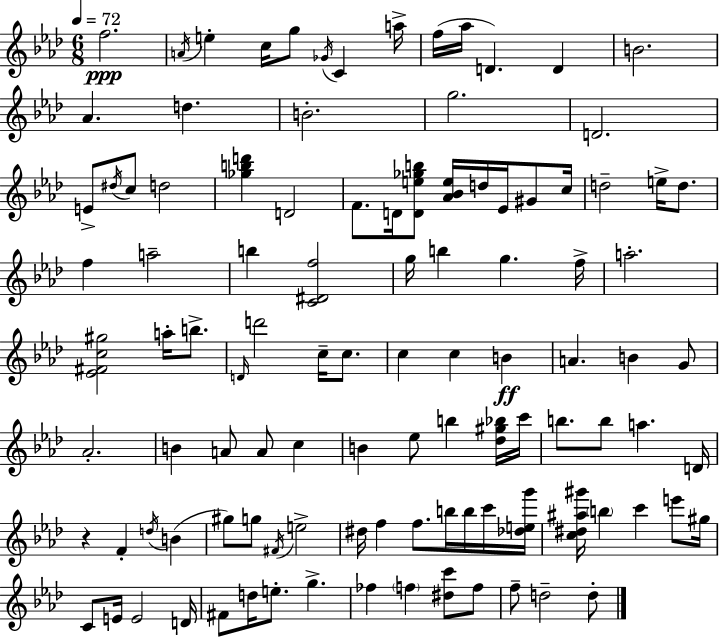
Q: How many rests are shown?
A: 1